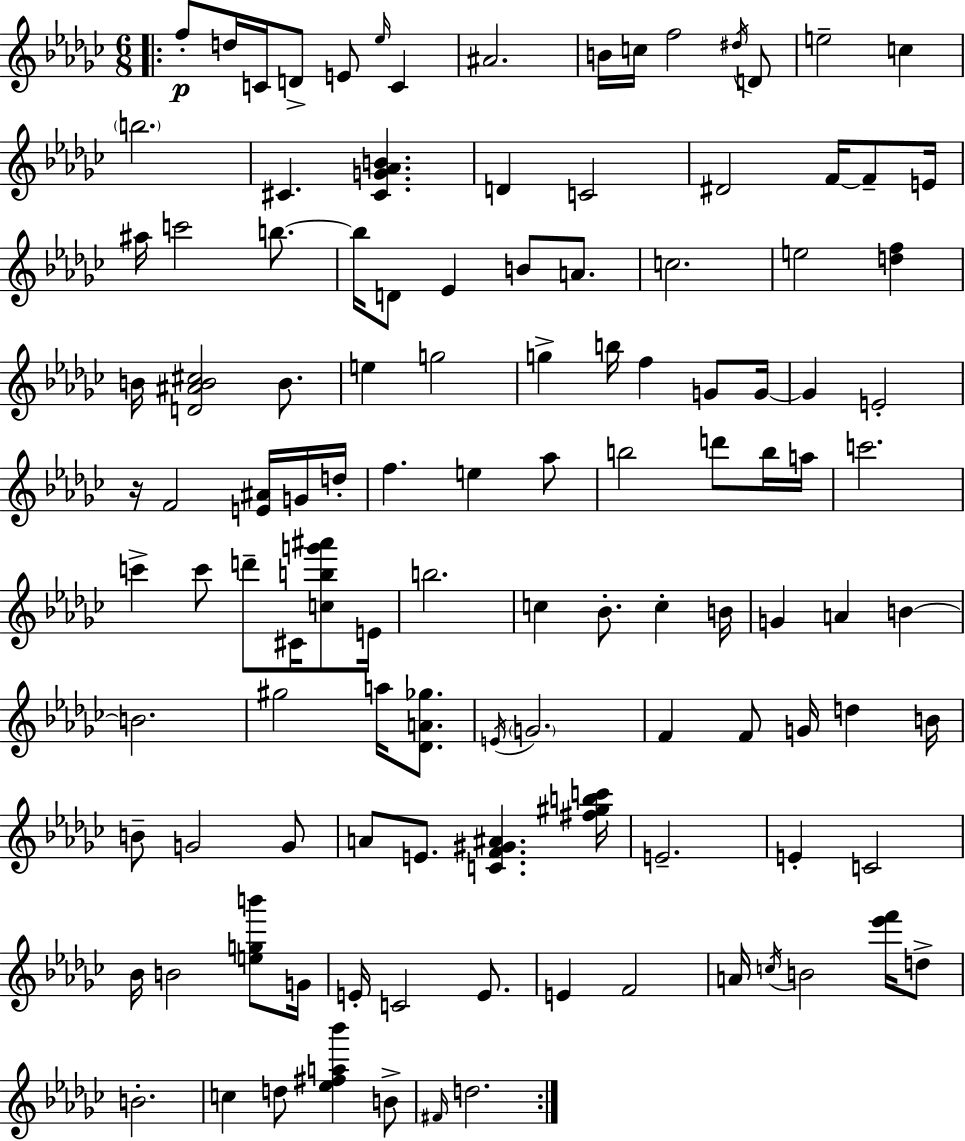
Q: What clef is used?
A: treble